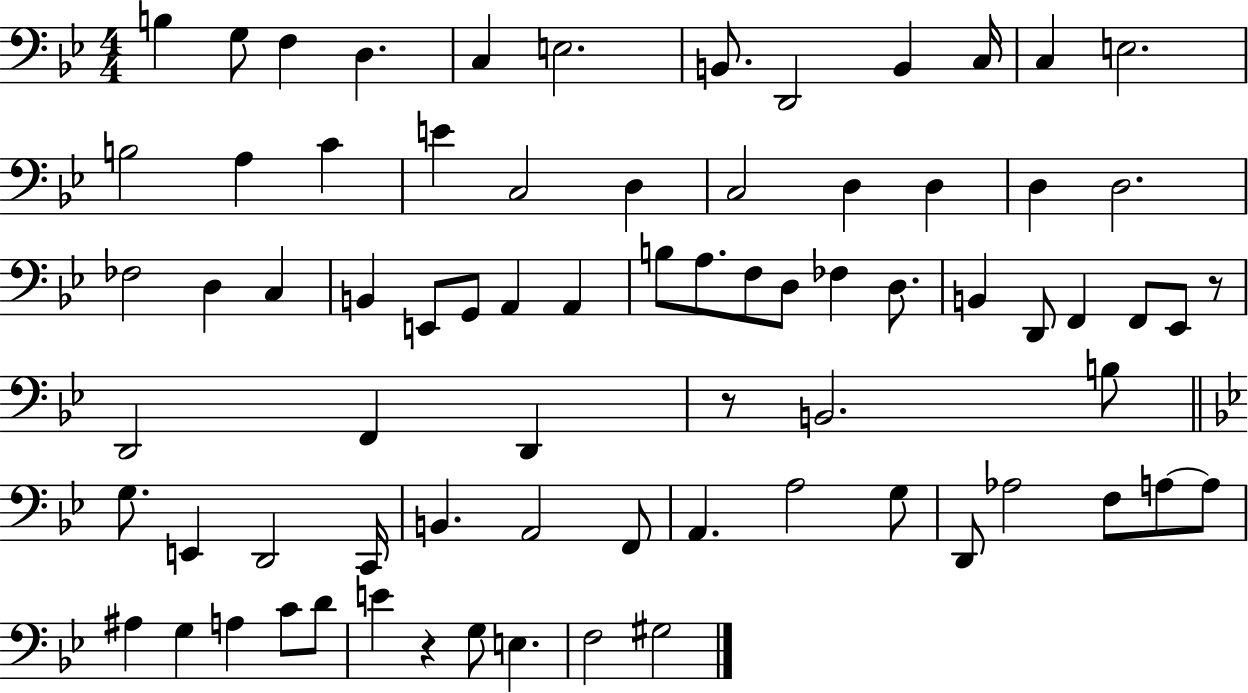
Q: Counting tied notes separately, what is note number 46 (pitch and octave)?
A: B2